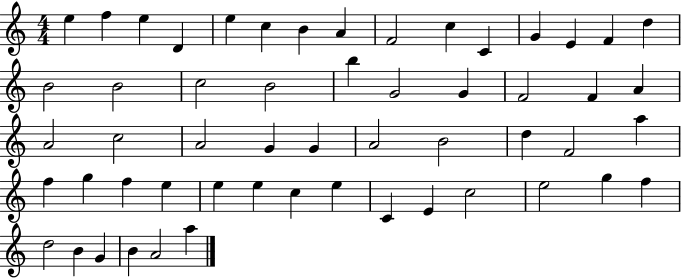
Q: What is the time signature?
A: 4/4